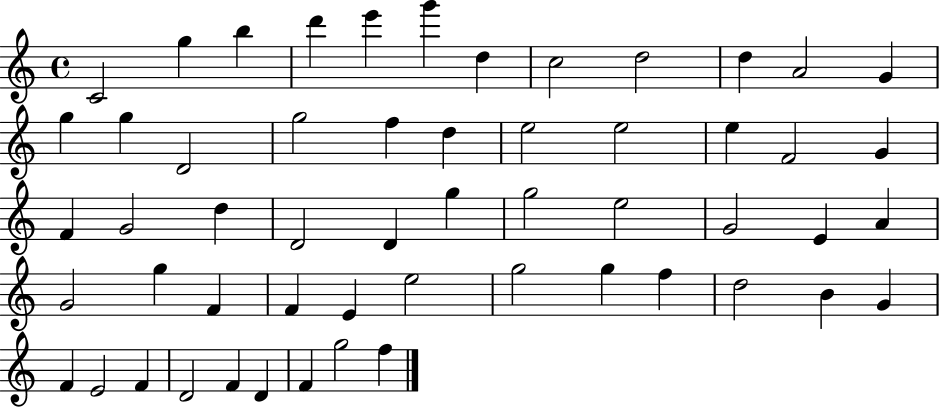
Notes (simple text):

C4/h G5/q B5/q D6/q E6/q G6/q D5/q C5/h D5/h D5/q A4/h G4/q G5/q G5/q D4/h G5/h F5/q D5/q E5/h E5/h E5/q F4/h G4/q F4/q G4/h D5/q D4/h D4/q G5/q G5/h E5/h G4/h E4/q A4/q G4/h G5/q F4/q F4/q E4/q E5/h G5/h G5/q F5/q D5/h B4/q G4/q F4/q E4/h F4/q D4/h F4/q D4/q F4/q G5/h F5/q